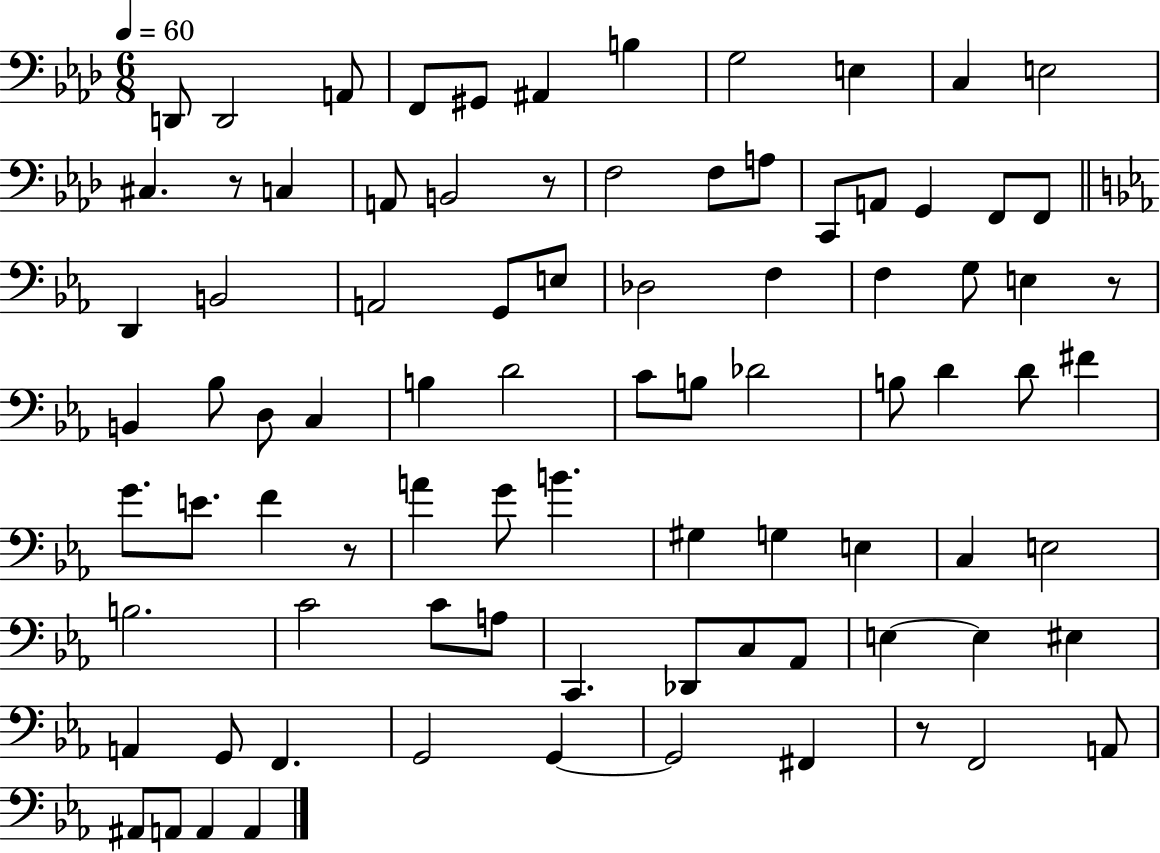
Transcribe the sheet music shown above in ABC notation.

X:1
T:
M:6/8
L:1/8
Q:1/4=60
K:Ab clef=bass
=D,, =D,,4 =A,, | F,, ^G,, ^A,,2 =B,2 | G,4 =E,2 | C,2 =E,4 |
^C,3 z =C,2 | =A,, =B,,4 z | F,4 F, =A, | C,, =A,, G,,2 F,, F,, ||
K:Cm clef=bass
D,,2 =B,,4 | =A,,4 G,, =E, | _D,4 F,2 | F,2 G, =E,2 z |
=B,,2 _B, D, C,2 | =B,2 D4 | C =B, _D4 | =B, D2 D ^F2 |
G3/2 =E3/2 F2 z | =A2 G =B3 | ^G,2 =G,2 =E,2 | C,2 =E,4 |
=B,6 | C4 C =A, | C,,3 _D,, C, A,, | =E,2- =E,2 ^E,2 |
=A,,2 G,, F,,3 | G,,4 G,,2- | G,,4 ^F,,2 | z F,,4 =A,, |
^A,, =A,, =A,,2 =A,,2 |]